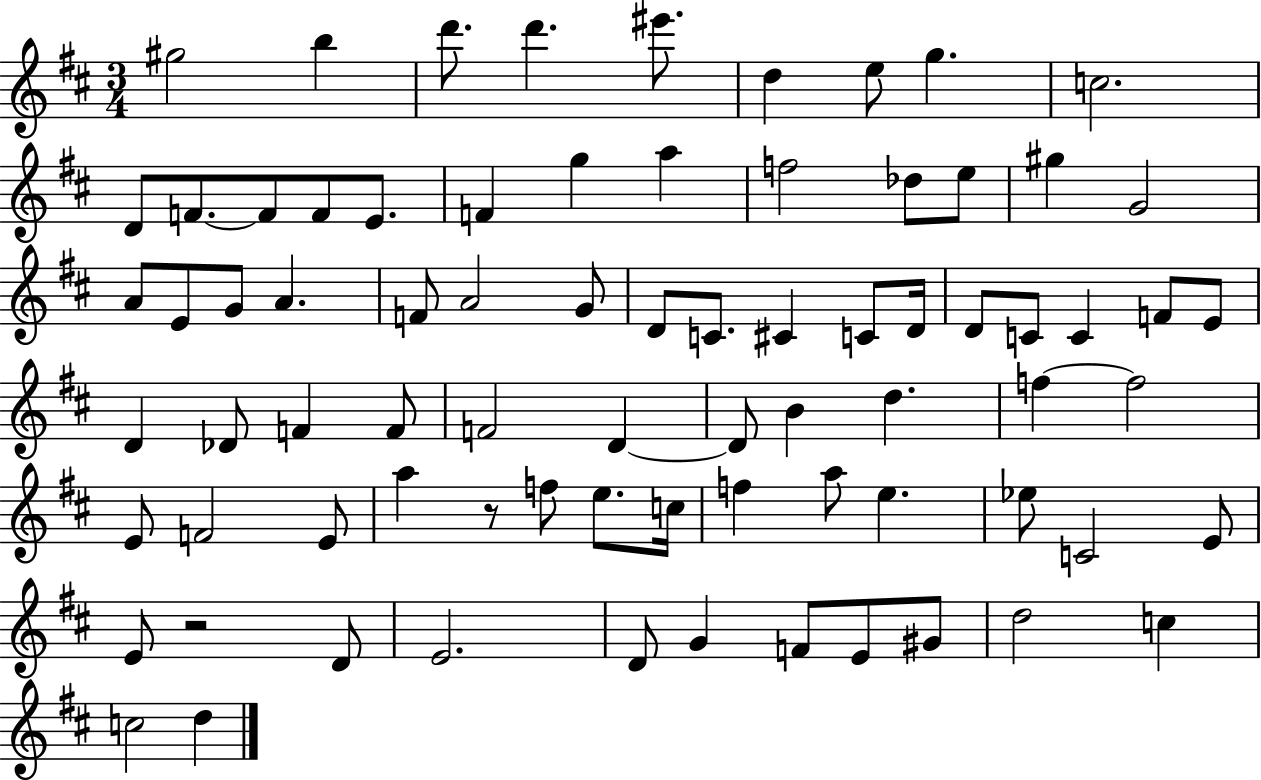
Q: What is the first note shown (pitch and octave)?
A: G#5